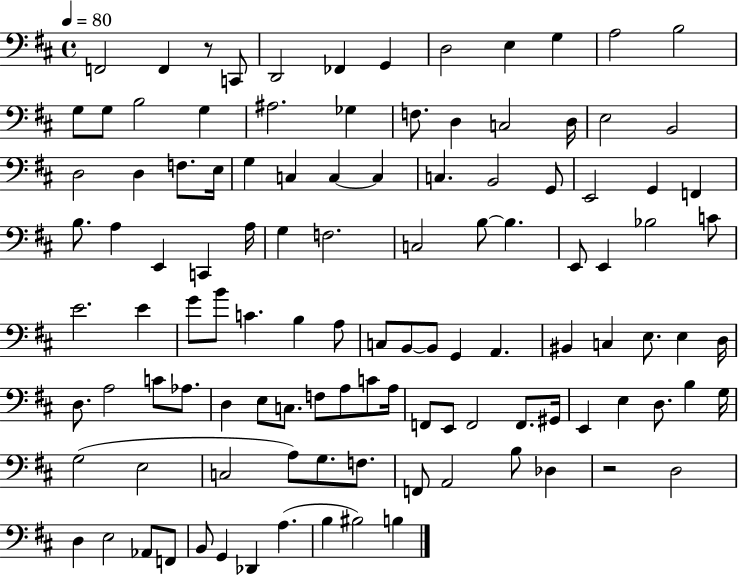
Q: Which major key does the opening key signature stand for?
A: D major